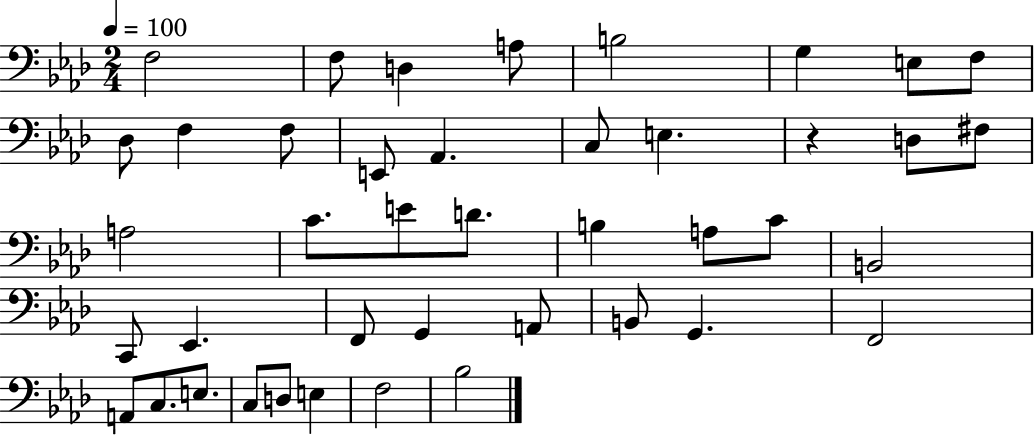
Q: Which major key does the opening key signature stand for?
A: Ab major